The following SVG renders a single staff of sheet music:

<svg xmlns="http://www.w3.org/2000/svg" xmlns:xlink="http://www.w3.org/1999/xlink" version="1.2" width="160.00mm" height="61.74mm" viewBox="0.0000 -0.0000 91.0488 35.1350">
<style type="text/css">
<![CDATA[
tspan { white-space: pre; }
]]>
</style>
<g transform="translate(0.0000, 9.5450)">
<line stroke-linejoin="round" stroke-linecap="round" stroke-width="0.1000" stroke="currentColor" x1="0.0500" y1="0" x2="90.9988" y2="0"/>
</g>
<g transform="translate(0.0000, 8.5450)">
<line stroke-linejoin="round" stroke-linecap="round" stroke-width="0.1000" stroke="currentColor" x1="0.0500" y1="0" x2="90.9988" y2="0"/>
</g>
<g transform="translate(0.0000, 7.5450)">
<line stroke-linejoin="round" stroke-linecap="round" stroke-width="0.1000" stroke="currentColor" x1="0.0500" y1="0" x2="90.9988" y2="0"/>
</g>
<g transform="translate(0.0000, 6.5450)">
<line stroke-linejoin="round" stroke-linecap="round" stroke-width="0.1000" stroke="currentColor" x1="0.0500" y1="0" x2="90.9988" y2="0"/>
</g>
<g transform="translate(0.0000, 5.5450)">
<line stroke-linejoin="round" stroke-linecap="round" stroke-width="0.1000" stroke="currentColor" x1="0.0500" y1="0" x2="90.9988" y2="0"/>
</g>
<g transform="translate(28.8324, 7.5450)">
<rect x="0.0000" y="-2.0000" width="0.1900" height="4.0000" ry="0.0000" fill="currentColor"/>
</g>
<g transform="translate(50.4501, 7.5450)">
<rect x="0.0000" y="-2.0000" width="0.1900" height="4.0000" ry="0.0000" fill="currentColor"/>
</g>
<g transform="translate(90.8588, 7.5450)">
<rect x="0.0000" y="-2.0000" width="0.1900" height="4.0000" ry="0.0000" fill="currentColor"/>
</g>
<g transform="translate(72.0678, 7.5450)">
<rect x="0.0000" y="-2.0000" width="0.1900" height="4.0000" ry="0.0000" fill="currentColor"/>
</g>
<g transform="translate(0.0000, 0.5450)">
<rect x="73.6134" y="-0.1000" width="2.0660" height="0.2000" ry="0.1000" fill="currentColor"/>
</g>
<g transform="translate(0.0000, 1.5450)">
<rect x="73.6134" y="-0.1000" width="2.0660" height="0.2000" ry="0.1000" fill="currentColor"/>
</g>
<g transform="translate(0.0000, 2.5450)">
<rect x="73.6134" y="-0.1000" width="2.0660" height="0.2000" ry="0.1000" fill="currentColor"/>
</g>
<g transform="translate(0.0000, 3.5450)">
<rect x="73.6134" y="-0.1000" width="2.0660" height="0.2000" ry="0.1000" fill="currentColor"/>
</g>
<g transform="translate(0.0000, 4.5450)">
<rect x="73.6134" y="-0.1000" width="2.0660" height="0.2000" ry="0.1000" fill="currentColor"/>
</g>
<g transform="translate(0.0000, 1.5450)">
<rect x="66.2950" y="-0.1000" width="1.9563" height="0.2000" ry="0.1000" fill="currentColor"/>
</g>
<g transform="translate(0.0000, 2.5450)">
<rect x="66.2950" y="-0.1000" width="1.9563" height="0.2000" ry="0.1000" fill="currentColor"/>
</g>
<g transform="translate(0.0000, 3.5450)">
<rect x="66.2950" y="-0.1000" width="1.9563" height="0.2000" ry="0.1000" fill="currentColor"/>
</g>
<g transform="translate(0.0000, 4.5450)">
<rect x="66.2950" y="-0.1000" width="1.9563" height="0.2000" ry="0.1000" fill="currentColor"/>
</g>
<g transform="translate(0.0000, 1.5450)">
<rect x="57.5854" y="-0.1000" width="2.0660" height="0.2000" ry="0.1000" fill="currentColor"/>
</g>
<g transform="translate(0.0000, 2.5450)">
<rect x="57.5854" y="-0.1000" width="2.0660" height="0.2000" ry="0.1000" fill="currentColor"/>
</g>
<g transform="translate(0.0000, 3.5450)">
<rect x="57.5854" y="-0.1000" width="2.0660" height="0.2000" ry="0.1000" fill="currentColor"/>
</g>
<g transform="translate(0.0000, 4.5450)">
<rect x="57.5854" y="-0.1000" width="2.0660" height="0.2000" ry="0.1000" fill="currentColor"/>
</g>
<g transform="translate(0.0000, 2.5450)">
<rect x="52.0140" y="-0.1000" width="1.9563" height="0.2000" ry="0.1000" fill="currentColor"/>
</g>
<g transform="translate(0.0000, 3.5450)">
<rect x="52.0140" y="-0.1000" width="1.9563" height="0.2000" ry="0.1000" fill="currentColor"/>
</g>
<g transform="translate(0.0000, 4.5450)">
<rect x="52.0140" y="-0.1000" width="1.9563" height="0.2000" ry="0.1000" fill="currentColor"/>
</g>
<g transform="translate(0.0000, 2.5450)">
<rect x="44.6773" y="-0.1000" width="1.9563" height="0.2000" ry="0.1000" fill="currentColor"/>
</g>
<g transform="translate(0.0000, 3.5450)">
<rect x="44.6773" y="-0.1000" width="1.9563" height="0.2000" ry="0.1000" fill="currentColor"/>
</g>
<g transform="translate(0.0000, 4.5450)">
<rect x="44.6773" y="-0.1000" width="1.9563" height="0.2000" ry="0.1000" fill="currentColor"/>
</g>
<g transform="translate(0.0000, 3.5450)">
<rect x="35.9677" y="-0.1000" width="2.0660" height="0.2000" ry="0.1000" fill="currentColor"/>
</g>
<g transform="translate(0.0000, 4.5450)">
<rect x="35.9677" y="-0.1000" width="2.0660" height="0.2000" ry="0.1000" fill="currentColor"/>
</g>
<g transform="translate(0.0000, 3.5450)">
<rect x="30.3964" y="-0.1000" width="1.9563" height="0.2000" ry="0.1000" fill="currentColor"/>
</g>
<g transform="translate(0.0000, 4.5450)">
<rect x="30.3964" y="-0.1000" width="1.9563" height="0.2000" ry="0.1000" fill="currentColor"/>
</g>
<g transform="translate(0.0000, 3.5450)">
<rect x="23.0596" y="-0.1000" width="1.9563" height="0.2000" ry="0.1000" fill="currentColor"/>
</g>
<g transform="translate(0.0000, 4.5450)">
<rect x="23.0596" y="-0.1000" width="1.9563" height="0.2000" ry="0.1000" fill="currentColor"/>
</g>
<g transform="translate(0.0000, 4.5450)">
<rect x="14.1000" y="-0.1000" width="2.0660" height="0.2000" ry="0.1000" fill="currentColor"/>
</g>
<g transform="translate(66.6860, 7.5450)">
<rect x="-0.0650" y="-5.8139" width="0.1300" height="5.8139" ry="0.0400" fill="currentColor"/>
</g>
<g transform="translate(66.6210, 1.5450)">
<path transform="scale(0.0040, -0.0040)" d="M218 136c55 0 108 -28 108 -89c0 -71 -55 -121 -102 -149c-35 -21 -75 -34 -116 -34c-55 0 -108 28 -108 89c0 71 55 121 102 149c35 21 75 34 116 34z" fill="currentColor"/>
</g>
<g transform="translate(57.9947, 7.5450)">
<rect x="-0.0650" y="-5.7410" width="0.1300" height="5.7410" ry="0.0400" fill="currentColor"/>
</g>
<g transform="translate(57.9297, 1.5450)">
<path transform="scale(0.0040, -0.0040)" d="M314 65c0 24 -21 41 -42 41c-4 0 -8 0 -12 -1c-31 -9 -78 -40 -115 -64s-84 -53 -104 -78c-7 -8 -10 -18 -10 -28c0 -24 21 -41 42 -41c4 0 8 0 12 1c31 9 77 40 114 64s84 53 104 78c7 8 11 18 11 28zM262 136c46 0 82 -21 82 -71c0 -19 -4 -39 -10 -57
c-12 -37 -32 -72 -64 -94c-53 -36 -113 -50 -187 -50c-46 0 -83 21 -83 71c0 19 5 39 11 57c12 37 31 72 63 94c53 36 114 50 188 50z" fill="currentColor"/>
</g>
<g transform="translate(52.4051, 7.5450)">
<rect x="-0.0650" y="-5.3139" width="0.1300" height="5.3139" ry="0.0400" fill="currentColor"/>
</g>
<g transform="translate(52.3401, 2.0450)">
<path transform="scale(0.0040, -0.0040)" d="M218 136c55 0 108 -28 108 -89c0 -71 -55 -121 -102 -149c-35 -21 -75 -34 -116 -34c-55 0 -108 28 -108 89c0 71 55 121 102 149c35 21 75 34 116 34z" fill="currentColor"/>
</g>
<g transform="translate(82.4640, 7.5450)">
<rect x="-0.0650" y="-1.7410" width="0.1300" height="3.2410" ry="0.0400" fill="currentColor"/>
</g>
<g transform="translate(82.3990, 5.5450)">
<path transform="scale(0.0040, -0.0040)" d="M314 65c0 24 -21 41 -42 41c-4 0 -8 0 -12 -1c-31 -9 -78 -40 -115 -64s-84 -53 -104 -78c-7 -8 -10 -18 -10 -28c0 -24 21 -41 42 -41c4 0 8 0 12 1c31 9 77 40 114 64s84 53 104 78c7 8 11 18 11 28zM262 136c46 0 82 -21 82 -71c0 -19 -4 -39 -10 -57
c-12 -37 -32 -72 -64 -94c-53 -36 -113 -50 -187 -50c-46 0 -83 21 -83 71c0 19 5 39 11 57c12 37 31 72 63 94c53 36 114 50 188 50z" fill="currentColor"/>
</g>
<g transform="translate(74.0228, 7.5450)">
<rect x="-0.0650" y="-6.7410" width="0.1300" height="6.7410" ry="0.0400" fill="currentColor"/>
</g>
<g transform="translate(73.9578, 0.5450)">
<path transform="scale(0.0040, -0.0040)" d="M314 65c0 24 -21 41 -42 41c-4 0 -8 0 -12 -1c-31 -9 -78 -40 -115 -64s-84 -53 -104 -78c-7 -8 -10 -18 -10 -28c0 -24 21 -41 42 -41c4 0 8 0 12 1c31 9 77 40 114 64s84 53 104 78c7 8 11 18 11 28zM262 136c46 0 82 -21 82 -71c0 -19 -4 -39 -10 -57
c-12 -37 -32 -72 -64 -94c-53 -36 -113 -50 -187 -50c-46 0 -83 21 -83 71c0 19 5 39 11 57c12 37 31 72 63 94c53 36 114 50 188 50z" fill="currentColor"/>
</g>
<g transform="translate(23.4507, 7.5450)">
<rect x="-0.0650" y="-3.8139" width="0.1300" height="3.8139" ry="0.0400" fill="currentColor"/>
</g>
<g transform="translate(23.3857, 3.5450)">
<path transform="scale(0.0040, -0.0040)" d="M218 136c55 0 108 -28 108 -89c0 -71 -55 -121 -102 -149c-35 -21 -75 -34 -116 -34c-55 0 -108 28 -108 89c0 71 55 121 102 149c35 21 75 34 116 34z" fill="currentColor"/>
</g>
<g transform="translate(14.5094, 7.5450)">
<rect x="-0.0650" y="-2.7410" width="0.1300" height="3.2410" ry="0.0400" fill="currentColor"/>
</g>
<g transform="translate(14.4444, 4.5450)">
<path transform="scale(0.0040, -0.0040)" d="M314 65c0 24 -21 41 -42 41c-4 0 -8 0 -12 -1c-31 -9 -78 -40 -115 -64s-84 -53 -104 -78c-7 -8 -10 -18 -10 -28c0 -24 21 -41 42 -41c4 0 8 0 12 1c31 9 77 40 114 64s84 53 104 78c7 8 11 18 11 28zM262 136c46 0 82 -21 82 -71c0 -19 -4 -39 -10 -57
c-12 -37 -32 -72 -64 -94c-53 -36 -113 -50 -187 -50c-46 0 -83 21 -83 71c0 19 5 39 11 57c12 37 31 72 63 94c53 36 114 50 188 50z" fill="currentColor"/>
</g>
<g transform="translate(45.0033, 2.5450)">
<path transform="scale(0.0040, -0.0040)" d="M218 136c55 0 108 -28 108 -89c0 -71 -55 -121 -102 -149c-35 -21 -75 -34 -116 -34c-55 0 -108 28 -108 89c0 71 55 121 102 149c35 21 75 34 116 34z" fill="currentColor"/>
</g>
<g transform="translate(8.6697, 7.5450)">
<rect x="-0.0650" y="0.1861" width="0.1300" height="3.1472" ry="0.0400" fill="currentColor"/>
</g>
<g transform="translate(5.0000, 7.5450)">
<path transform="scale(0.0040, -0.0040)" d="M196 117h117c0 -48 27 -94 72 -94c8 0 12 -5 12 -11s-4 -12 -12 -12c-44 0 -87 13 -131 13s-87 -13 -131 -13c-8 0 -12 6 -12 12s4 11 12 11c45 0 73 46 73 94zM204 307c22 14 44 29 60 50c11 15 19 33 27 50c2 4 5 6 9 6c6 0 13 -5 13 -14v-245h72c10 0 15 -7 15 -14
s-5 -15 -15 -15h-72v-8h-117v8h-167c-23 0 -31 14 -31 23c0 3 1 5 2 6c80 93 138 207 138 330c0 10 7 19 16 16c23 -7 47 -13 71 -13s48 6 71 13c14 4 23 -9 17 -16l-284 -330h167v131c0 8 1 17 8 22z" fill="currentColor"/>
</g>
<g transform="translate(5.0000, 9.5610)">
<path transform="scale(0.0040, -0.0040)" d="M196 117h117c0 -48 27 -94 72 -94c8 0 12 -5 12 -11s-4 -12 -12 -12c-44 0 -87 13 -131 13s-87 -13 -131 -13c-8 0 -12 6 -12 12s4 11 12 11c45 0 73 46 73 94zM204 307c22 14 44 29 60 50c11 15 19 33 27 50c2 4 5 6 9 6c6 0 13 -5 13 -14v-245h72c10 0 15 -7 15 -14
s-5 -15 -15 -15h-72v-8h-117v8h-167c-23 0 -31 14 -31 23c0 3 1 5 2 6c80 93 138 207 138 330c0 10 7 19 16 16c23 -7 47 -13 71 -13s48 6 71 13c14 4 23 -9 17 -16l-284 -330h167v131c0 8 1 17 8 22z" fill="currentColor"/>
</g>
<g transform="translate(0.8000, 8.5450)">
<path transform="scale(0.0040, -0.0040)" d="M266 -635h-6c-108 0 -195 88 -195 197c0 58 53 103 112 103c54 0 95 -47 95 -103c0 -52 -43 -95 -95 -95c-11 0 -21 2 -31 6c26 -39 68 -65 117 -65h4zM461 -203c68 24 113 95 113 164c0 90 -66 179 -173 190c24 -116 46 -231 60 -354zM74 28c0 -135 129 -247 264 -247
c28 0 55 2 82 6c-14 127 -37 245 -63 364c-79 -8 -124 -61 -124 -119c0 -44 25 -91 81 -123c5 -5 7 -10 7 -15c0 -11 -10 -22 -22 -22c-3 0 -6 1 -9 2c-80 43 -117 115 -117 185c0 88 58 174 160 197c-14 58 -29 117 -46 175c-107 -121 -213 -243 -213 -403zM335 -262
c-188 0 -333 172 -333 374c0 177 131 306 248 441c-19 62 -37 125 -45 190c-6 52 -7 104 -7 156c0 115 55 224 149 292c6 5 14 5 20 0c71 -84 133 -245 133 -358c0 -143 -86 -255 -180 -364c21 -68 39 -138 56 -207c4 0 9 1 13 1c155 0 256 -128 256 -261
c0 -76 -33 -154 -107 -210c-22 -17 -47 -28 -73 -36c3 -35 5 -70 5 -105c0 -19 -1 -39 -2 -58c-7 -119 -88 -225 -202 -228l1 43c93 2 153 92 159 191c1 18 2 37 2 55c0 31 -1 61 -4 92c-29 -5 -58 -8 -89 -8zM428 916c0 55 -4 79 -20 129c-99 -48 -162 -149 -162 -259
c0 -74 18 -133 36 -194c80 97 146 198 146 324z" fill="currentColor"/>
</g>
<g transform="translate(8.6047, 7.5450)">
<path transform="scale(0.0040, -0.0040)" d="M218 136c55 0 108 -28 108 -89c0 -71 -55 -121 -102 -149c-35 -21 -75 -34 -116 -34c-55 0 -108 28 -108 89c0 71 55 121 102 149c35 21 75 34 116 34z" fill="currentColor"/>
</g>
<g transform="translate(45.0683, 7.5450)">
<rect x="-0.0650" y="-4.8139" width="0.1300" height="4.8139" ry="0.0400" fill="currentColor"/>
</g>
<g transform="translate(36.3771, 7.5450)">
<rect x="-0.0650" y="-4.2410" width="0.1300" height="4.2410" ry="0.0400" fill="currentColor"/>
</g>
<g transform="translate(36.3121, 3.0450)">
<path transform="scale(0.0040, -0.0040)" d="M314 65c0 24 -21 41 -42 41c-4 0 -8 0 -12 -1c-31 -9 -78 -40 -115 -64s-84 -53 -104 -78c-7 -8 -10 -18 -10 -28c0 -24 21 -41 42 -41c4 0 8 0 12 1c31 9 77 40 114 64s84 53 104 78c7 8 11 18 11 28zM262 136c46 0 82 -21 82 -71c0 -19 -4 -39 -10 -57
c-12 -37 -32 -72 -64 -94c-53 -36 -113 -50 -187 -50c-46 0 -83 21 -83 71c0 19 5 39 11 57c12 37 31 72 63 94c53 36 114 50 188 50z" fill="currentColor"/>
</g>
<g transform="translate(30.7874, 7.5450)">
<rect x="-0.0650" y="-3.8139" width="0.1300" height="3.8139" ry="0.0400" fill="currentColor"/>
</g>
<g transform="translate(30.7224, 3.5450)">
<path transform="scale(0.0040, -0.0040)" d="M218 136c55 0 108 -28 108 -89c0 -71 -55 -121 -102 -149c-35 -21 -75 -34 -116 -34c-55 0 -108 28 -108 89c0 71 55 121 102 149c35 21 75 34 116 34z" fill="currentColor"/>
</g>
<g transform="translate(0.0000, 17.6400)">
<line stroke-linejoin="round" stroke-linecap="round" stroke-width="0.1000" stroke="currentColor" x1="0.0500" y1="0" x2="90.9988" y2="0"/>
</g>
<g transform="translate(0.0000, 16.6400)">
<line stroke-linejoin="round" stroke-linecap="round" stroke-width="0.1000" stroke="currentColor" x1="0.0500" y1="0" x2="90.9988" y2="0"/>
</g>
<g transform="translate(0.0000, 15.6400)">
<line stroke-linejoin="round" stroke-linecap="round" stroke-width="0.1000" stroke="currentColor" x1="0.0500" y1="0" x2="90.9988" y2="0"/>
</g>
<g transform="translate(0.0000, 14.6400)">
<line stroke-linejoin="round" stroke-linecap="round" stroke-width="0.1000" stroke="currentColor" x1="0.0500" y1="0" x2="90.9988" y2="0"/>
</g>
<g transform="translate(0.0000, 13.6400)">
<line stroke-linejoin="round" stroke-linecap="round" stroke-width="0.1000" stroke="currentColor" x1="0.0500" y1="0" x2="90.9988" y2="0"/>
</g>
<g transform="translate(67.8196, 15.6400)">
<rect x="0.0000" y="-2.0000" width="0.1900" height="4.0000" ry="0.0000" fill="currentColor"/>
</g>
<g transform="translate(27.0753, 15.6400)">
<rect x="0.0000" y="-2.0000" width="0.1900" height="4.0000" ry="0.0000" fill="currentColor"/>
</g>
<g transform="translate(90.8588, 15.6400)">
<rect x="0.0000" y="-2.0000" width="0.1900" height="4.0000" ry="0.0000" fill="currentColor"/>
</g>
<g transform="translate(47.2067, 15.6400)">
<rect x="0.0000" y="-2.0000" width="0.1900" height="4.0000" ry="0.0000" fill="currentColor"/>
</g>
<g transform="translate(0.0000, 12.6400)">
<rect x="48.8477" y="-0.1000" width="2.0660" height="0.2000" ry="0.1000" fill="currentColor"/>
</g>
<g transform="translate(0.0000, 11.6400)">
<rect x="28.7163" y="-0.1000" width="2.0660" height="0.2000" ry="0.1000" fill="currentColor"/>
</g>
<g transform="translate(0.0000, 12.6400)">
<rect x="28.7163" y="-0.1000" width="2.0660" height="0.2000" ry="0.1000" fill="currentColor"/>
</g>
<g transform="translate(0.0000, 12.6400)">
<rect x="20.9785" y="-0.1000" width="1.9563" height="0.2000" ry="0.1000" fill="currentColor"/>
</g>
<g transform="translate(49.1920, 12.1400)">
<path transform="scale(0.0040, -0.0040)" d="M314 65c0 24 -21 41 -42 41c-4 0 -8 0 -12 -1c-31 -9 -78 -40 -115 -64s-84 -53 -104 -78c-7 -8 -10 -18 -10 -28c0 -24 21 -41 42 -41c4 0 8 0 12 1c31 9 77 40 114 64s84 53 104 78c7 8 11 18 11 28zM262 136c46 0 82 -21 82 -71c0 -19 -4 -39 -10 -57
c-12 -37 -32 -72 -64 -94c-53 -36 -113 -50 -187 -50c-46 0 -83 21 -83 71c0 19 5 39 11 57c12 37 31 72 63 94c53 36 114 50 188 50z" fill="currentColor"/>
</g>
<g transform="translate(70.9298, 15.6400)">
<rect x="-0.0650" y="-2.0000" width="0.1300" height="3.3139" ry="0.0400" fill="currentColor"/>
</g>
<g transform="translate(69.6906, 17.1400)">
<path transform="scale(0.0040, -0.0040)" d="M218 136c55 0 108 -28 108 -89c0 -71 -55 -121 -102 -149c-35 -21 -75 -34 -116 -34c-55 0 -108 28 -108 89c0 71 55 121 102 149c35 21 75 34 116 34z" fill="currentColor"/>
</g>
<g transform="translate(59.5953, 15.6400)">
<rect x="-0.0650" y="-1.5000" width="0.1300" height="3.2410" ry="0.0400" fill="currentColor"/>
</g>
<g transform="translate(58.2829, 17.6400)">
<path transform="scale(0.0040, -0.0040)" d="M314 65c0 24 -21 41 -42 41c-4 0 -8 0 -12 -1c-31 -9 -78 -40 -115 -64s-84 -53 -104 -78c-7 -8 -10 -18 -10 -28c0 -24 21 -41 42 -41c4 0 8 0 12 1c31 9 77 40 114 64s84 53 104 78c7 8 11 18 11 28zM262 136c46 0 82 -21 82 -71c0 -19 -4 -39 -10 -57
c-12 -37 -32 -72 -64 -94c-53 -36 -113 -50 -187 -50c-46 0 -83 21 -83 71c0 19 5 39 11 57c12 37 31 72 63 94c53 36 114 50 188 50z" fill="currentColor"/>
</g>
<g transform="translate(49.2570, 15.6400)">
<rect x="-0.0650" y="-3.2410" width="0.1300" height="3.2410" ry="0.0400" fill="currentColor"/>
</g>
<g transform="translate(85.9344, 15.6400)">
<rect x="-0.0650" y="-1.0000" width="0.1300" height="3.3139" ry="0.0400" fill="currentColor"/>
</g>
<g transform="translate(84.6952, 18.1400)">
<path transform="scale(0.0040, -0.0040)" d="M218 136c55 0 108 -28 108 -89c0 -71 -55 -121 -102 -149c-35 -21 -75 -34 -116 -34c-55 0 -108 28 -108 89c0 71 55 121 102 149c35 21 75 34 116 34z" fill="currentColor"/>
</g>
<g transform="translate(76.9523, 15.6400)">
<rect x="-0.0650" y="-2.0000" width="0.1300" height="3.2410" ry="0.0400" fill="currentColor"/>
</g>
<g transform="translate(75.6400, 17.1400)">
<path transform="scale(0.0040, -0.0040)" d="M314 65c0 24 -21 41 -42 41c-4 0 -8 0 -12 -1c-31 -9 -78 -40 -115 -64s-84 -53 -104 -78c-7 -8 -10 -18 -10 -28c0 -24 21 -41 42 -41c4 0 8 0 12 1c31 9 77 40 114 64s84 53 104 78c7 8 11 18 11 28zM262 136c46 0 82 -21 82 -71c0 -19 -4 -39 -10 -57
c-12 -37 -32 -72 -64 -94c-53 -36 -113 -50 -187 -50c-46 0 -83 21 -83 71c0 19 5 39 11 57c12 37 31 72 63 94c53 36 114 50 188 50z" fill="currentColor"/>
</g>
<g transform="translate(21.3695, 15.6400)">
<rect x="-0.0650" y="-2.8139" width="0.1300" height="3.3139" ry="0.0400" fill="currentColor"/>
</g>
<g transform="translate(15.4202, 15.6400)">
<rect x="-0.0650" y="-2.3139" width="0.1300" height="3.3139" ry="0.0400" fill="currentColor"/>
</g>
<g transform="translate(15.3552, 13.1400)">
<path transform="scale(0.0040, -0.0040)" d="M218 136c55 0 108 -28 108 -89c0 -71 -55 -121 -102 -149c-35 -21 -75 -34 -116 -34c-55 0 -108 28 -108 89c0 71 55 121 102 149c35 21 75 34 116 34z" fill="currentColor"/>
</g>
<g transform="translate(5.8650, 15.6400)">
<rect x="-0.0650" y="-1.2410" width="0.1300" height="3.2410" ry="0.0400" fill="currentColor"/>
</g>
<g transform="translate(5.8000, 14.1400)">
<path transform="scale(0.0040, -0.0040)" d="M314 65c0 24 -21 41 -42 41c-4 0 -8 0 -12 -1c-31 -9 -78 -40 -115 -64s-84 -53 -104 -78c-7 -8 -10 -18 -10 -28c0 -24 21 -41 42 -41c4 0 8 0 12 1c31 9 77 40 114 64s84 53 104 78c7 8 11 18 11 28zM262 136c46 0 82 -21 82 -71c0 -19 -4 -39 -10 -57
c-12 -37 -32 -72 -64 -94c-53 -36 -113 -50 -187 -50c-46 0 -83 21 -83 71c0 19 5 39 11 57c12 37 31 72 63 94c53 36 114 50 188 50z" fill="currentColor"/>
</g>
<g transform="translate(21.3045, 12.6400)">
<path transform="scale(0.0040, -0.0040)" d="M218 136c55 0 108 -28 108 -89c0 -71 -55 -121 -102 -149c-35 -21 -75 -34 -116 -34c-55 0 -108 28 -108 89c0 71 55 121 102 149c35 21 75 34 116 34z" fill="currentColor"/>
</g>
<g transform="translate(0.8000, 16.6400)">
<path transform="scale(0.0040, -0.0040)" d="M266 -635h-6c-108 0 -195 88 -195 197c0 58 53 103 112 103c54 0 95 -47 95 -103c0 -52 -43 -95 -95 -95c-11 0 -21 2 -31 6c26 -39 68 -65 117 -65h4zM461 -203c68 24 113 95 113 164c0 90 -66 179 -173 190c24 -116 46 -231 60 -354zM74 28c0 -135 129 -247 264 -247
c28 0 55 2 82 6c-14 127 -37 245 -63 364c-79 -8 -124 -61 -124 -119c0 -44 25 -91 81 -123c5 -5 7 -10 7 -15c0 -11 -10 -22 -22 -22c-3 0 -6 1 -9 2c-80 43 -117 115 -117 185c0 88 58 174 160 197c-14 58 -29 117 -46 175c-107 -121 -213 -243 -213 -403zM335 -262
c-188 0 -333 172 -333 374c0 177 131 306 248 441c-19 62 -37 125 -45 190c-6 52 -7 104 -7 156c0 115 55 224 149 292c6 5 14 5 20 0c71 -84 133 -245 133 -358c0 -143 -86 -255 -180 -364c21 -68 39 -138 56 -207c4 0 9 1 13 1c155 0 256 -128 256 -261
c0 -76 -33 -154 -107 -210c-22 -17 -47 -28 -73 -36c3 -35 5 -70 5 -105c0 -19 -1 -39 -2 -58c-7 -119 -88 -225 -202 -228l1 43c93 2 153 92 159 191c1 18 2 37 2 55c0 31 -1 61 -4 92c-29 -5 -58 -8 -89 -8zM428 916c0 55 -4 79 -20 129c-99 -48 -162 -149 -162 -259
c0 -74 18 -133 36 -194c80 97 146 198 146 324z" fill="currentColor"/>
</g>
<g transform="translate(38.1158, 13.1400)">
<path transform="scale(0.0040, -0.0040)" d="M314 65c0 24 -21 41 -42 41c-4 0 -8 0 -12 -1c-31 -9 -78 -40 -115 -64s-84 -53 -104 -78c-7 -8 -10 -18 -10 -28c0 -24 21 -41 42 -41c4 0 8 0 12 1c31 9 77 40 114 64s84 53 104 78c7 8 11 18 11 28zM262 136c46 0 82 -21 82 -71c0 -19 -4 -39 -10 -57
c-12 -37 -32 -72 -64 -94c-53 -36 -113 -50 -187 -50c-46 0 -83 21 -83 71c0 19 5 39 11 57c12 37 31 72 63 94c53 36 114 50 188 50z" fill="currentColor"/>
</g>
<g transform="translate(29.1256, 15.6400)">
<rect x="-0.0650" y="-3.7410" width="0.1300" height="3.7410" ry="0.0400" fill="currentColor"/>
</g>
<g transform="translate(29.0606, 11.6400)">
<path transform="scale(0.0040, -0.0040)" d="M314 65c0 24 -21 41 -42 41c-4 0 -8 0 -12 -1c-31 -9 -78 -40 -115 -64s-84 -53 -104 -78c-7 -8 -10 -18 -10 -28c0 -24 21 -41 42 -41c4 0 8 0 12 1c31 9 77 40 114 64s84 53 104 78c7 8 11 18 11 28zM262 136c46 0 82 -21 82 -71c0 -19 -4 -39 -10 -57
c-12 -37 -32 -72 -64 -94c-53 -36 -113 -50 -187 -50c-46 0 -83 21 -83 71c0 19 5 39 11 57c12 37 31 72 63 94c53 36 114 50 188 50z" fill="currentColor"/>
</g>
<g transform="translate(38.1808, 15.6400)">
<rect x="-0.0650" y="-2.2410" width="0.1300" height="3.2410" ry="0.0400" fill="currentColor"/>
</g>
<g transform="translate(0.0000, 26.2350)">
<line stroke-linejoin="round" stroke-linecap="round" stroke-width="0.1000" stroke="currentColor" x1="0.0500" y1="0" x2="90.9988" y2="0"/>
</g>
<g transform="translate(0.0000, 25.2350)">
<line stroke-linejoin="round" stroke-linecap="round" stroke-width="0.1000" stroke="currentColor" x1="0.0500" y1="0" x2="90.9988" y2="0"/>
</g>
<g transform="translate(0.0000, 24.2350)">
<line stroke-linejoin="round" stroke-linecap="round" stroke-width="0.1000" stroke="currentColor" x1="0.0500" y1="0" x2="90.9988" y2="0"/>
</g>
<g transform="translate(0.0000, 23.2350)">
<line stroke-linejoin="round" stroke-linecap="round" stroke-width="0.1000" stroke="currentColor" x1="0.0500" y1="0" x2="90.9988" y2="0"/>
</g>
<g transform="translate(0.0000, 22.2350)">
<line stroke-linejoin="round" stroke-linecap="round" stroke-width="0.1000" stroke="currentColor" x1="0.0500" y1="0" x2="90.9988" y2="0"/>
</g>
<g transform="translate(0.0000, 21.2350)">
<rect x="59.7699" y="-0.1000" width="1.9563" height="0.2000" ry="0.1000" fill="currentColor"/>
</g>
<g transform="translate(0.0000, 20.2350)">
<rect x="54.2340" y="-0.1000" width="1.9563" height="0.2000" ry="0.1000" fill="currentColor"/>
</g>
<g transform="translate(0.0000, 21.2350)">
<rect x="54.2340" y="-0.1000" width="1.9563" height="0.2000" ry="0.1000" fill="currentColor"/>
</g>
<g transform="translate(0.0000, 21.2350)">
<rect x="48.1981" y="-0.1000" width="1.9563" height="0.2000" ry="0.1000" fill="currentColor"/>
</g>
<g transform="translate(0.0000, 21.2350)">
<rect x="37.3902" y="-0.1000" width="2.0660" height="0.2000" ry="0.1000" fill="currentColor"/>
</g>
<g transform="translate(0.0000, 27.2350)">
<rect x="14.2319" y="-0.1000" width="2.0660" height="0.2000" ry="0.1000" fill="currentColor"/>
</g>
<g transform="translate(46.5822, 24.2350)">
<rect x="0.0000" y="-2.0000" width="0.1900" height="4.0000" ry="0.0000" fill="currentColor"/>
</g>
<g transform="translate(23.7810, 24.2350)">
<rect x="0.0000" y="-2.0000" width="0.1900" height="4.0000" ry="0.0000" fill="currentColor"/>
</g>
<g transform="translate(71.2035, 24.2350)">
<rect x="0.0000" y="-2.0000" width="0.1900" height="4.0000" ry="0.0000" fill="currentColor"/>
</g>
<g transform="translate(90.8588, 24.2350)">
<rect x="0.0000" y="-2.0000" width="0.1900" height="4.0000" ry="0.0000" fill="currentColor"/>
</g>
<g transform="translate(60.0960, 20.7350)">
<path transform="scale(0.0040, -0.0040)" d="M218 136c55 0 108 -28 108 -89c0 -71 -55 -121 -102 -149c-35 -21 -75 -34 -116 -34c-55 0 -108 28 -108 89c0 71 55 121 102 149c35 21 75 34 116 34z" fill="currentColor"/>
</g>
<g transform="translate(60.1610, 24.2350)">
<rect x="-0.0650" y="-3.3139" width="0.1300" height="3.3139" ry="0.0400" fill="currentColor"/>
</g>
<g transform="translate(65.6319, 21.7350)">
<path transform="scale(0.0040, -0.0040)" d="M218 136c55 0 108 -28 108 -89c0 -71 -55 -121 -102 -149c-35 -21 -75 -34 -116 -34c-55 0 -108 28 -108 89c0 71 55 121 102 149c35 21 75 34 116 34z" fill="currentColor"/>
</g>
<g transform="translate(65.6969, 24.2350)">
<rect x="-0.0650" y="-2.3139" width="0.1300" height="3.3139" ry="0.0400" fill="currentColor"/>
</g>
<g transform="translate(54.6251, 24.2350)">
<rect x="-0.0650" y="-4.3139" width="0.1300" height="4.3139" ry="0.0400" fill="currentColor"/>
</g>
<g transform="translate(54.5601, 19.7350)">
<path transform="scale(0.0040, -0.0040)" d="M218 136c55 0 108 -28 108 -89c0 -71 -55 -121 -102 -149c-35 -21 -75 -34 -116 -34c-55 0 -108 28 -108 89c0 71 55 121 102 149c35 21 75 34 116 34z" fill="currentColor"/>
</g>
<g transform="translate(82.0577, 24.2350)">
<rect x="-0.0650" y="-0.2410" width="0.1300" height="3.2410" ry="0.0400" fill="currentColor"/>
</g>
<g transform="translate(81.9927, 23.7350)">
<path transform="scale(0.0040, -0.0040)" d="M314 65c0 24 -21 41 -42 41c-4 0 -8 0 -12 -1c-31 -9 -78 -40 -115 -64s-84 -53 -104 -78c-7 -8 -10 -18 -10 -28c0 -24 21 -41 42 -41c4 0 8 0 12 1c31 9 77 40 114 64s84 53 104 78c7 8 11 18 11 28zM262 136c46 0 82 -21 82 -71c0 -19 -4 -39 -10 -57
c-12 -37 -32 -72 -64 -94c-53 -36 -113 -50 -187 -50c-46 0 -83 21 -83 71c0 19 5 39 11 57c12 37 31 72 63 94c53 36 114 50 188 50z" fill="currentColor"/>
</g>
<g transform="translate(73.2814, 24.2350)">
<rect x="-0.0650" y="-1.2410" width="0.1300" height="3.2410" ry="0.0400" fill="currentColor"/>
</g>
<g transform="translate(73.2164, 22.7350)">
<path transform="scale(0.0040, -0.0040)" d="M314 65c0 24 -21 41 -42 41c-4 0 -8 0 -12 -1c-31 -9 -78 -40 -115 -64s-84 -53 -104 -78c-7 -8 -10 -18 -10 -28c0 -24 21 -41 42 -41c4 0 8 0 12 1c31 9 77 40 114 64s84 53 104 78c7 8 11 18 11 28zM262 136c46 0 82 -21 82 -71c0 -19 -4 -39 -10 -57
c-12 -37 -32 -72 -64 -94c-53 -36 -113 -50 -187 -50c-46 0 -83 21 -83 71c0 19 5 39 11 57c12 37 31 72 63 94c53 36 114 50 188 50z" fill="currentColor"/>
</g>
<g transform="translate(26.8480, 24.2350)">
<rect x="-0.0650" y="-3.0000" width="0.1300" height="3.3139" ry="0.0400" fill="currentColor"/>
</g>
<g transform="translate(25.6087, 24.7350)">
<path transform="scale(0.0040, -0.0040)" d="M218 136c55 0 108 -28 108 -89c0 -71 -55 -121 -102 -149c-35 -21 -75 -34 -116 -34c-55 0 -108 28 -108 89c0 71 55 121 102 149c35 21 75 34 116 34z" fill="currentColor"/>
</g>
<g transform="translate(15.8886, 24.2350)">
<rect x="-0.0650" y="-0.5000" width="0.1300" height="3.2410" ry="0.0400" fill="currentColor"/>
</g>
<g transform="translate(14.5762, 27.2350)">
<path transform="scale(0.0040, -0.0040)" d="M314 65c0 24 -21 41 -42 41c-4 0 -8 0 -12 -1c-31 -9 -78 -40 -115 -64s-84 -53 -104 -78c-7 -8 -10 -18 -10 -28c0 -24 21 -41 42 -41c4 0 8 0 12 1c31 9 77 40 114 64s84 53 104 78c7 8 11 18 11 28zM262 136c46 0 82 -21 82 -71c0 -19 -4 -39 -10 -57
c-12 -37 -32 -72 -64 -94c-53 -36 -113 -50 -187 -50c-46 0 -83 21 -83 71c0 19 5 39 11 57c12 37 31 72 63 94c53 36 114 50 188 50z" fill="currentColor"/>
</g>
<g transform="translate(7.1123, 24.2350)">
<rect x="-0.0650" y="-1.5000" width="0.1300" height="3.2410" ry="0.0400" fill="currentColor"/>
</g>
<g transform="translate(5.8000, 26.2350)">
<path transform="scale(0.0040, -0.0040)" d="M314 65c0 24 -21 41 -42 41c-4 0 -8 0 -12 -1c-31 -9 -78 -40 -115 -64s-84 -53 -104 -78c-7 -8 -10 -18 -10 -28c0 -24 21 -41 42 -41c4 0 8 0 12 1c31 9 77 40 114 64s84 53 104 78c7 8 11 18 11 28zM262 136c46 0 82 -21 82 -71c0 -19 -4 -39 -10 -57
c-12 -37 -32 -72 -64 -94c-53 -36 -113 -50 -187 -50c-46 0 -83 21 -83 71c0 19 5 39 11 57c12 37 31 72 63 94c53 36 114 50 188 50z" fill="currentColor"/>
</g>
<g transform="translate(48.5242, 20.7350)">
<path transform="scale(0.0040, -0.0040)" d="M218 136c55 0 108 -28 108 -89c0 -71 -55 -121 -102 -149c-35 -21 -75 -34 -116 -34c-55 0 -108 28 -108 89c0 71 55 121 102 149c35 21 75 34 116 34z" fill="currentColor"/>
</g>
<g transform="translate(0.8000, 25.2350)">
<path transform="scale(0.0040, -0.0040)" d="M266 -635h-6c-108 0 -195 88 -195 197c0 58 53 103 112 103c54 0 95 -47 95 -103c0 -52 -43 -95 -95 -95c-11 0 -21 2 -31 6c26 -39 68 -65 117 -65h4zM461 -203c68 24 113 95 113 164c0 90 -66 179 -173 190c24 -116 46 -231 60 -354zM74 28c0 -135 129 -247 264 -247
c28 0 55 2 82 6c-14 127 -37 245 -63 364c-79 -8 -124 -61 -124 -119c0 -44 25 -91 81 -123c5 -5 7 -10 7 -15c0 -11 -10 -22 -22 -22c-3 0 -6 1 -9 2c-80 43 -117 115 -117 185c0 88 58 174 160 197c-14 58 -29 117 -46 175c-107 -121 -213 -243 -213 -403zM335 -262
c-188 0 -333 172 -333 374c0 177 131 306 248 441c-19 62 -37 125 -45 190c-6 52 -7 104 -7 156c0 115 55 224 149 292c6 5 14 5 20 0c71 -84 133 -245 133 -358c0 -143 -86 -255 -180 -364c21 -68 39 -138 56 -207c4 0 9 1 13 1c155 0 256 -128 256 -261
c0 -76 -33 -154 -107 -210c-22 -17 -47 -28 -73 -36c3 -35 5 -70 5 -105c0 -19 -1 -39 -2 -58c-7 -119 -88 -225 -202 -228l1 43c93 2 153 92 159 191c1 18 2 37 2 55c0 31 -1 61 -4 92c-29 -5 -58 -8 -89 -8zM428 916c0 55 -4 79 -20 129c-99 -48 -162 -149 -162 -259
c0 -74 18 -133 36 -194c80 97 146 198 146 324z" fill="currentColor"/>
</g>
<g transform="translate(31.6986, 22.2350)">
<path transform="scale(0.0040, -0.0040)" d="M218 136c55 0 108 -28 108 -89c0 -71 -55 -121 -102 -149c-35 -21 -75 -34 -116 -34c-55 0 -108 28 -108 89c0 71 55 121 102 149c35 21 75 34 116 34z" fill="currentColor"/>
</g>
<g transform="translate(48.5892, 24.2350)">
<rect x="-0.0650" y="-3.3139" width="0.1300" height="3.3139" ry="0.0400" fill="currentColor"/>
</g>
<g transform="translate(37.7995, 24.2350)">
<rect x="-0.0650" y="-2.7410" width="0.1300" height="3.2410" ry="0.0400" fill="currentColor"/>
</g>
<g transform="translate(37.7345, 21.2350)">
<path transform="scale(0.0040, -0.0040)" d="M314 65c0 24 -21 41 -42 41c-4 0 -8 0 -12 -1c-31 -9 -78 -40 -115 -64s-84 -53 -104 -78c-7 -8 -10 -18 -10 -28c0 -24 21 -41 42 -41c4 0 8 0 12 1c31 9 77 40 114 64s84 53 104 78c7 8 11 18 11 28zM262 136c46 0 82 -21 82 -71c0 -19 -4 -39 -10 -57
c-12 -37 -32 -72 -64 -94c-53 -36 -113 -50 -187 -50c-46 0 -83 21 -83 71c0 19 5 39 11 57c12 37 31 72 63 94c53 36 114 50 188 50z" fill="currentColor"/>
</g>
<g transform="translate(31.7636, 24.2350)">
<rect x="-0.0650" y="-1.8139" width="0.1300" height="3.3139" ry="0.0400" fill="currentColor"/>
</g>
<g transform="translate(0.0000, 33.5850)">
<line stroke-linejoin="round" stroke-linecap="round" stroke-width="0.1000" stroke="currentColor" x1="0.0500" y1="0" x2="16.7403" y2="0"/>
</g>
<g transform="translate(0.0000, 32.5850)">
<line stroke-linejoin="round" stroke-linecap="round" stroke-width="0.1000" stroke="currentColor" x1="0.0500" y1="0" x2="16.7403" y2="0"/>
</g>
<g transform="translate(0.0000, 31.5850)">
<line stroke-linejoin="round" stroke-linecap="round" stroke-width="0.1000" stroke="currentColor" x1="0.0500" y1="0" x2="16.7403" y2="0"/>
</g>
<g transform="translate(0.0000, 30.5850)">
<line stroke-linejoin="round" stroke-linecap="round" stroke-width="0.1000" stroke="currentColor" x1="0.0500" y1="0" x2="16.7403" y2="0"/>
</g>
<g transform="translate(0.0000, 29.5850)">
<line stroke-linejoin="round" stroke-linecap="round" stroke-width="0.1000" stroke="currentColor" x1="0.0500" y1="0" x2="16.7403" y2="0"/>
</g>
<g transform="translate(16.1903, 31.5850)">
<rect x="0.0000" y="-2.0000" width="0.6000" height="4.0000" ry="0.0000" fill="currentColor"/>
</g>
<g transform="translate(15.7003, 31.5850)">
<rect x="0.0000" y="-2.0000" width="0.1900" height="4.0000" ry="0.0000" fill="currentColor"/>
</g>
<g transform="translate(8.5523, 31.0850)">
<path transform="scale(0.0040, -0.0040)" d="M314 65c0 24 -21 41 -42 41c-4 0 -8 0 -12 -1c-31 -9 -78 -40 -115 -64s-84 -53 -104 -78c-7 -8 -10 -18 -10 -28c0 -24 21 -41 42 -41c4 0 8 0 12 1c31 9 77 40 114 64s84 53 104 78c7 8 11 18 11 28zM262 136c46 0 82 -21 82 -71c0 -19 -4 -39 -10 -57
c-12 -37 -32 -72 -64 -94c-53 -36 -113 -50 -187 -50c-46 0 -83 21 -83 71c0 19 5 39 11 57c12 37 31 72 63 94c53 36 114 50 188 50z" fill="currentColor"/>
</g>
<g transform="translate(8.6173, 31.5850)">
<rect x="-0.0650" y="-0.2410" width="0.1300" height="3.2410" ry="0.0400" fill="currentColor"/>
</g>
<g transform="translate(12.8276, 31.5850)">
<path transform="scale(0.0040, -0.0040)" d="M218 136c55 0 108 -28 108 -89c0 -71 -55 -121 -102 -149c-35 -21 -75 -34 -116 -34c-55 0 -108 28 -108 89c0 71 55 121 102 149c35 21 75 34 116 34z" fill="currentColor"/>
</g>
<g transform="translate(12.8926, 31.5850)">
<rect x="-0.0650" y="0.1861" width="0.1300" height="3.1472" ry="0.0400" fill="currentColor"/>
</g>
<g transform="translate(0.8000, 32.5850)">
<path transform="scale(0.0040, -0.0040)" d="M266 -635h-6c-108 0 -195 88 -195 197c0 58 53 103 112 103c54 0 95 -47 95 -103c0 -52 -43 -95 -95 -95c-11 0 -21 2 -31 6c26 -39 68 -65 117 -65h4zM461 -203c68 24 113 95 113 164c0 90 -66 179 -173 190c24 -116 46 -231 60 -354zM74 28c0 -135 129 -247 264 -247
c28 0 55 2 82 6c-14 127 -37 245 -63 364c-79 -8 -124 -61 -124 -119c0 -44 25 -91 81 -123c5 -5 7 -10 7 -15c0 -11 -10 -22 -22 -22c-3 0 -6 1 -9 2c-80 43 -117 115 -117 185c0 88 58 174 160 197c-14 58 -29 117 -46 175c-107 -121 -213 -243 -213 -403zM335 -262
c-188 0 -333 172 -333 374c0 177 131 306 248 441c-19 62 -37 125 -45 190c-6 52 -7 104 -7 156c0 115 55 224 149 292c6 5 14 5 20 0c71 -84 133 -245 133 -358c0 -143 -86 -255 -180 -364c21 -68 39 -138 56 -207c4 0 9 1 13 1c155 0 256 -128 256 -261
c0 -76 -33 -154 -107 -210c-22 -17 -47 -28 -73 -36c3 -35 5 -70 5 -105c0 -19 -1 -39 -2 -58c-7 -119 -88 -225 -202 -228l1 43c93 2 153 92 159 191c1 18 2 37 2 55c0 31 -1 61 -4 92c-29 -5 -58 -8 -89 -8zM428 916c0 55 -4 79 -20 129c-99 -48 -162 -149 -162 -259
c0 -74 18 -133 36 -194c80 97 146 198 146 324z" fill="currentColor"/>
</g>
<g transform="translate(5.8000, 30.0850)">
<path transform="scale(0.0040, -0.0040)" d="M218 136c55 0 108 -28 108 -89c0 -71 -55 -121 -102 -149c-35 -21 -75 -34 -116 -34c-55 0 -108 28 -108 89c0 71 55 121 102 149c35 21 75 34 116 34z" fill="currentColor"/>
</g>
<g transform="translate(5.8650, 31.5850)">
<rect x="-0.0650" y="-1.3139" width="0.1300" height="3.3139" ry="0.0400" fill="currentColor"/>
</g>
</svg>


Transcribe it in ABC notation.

X:1
T:
M:4/4
L:1/8
K:C
B2 a4 c'2 | c'2 d'4 e'2 | f'2 g'4 g'2 | b'4 f4 |
e4 g2 a2 | c'4 g4 | b4 E4 | F2 F4 D2 |
E4 C4 | A2 f2 a4 | b2 d'2 b2 g2 | e4 c4 |
e2 c4 B2 |]